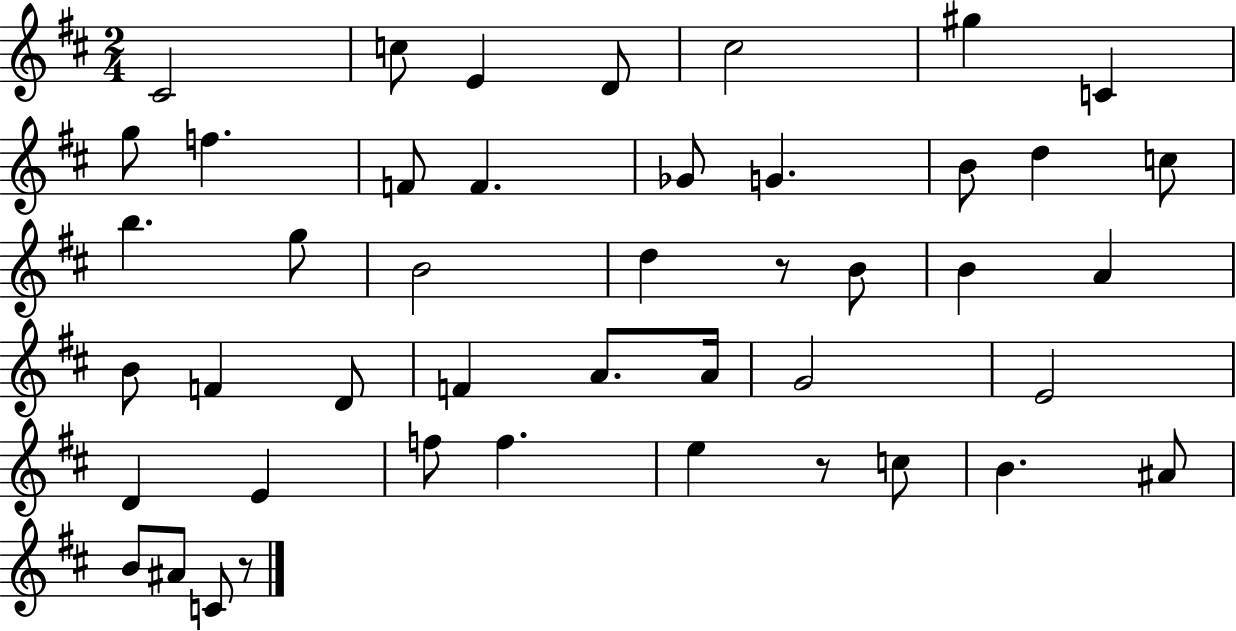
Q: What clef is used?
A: treble